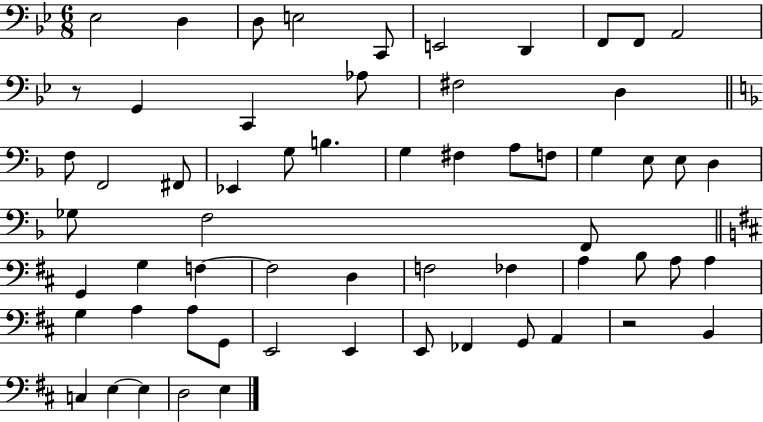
X:1
T:
M:6/8
L:1/8
K:Bb clef=bass
E,4 D,2 | D, =E,4 C,, | =E,,4 D,,2 | F,, F,, A,,4 |
z G,,2 C,,2 _A, | ^F,4 D,2 ||
K:Dm clef=bass
F, F,,4 ^F,, | _E,,2 G, =B,3 | G,2 ^F,2 A, =F, | G,2 E, E, D,2 |
_G, F,4 F,, ||
K:D clef=bass
G,,2 G,2 =F,2- | =F,4 D,2 | =F,4 _F,2 | A,2 B, A, A,2 |
G,2 A,2 A, G,, | E,,4 E,,2 | E,, _F,,2 G,, A,,2 | z4 B,,2 |
=C,2 E,2- E,2 | D,4 E,2 |]